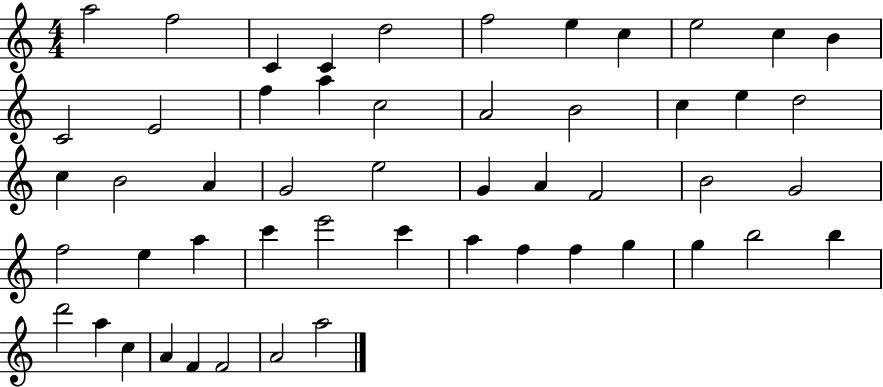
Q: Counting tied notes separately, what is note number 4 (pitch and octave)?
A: C4